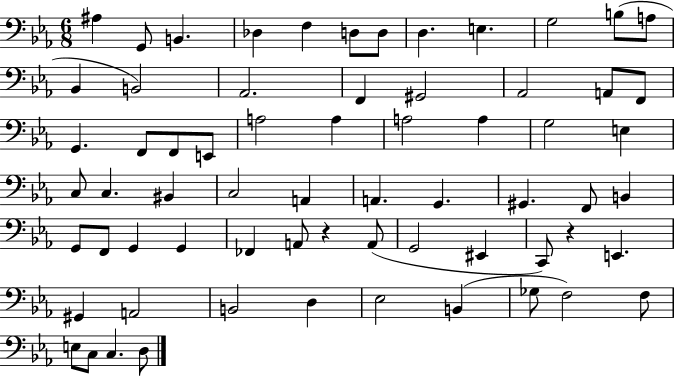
A#3/q G2/e B2/q. Db3/q F3/q D3/e D3/e D3/q. E3/q. G3/h B3/e A3/e Bb2/q B2/h Ab2/h. F2/q G#2/h Ab2/h A2/e F2/e G2/q. F2/e F2/e E2/e A3/h A3/q A3/h A3/q G3/h E3/q C3/e C3/q. B#2/q C3/h A2/q A2/q. G2/q. G#2/q. F2/e B2/q G2/e F2/e G2/q G2/q Fb2/q A2/e R/q A2/e G2/h E#2/q C2/e R/q E2/q. G#2/q A2/h B2/h D3/q Eb3/h B2/q Gb3/e F3/h F3/e E3/e C3/e C3/q. D3/e